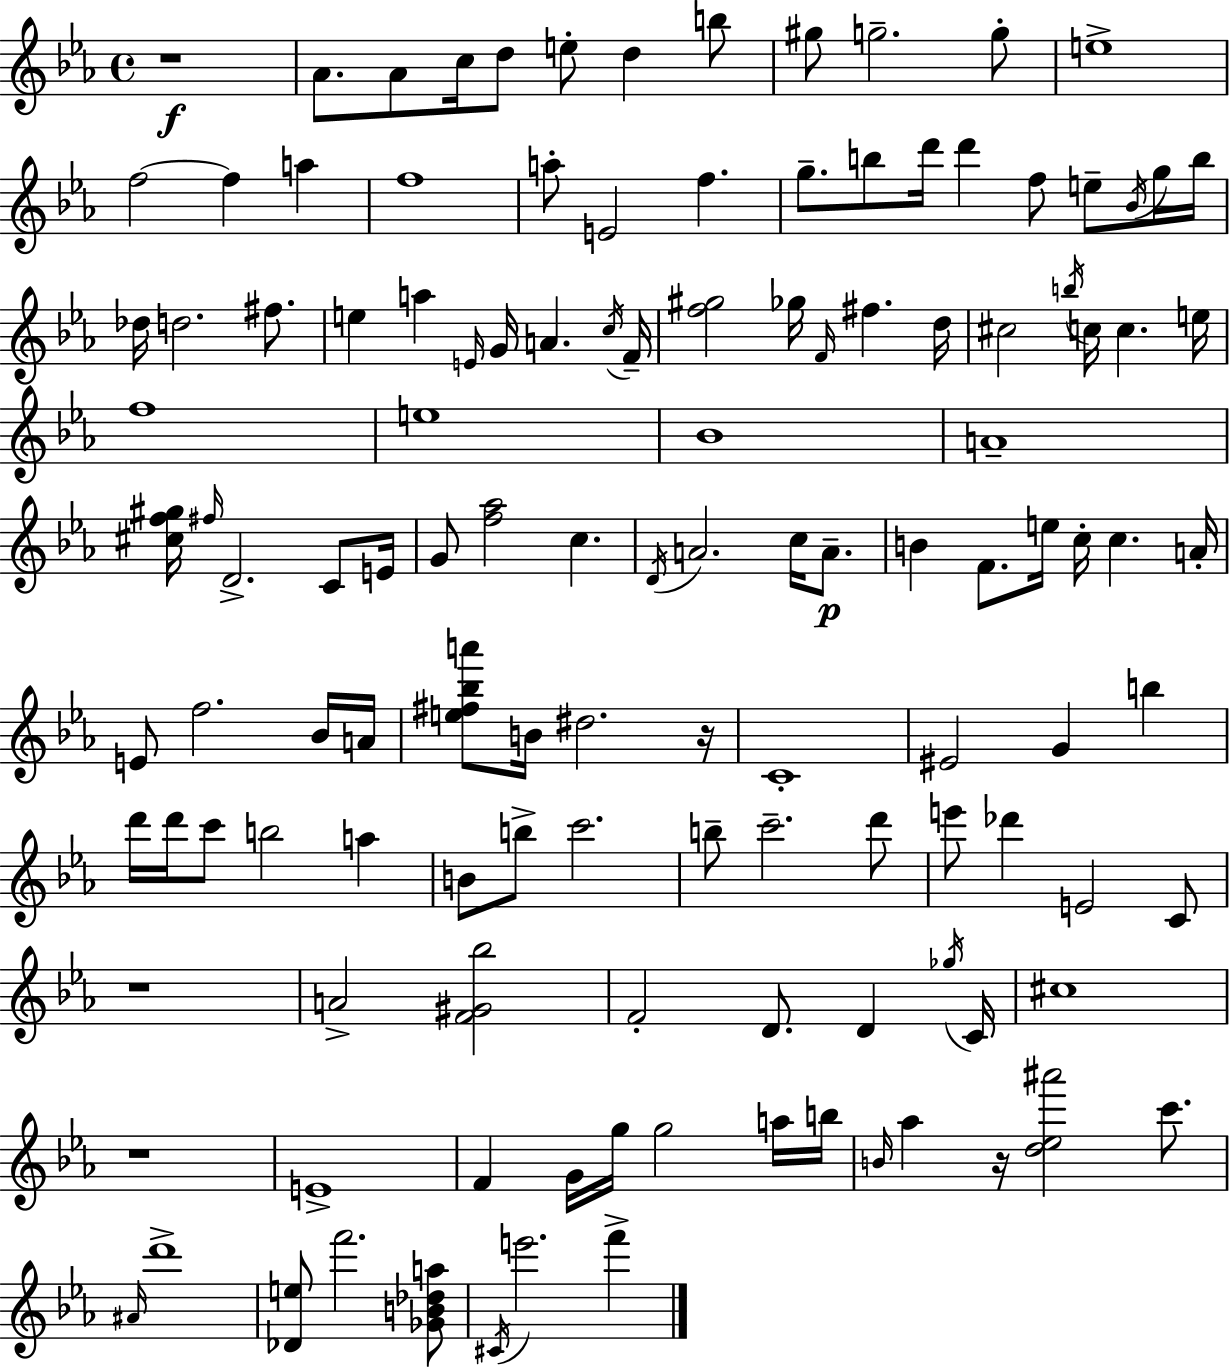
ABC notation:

X:1
T:
M:C
L:1/8
K:Cm
!f!z8 | A3/2 A c/2 d .=e d2 =b | ^g !tenuto!=g6 .=g | !accent!=e8 |
f4- f2 =a2 | f8 | .=a =E4 f3 | !tenuto!g3/2 =b d'/2 d'2 f !tenuto!=e {/_B/2} g/2 =b/2 |
_d/2 =d6 ^f3/2 | =e2 =a2 {=E/2} G/2 =A3 {/c/2} !tenuto!F/2 | [f^g]4 _g/2 {F/2} ^f3 d/2 | ^c4 {/=b/2} =c/2 =c3 =e/2 |
f8 | =e8 | B8 | !tenuto!=A8 |
[^cf^g]/2 {^f/2} !accent!D6 =C =E/2 | G [fa]4 c3 | {/D/2} =A6 c/2 !p!!tenuto!=A3/2 | =B2 F3/2 =e/2 .c/2 c3 .=A/2 |
=E f6 B/2 =A/2 | [=e^fb=a'] =B/2 ^d6 z/2 | .C8 | ^E4 G2 =b2 |
d'/2 d'/2 c' =b4 =a2 | =B !accent!=b c'6 | !tenuto!=b !tenuto!c'6 d' | =e' _d'2 =E4 C |
z8 | !accent!=A4 [F^Gb]4 | .F4 D3/2 D2 {/_g/2} C/2 | ^c8 |
z8 | !accent!=E8 | F2 G/2 g/2 g4 =a/2 =b/2 | {=B/2} a2 z/2 [de^a']4 c'3/2 |
{^A/2} !accent!d'8 | [_D=e] f'6 [_G=B_d=a] | {/^C/2} =e'6 !accent!f'2 |]